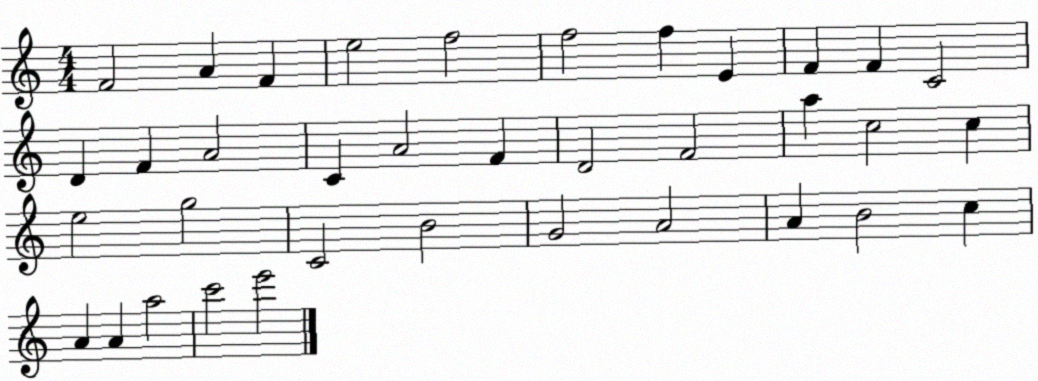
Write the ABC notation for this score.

X:1
T:
M:4/4
L:1/8
K:C
F4 A2 F2 | e4 f4 | f4 f2 E2 | F2 F2 C4 |
D2 F2 A4 | C2 A4 F2 | D4 F4 | a2 c4 c2 |
e4 g4 | C4 B4 | G4 A4 | A2 B4 c2 |
A2 A2 a4 | c'4 e'4 |]